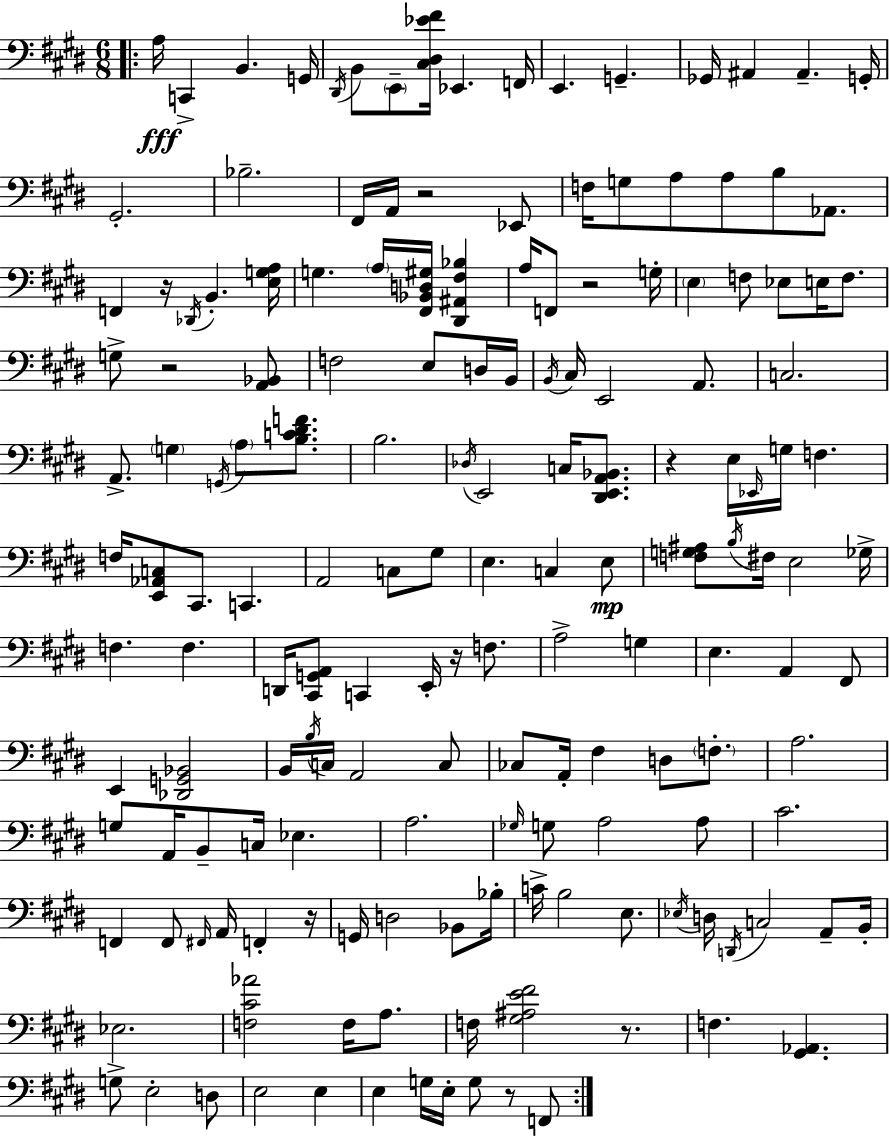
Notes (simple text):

A3/s C2/q B2/q. G2/s {D#2/s} B2/e E2/e [C#3,D#3,Eb4,F#4]/s Eb2/q. F2/s E2/q. G2/q. Gb2/s A#2/q A#2/q. G2/s G#2/h. Bb3/h. F#2/s A2/s R/h Eb2/e F3/s G3/e A3/e A3/e B3/e Ab2/e. F2/q R/s {Db2/s} B2/q. [E3,G3,A3]/s G3/q. A3/s [F#2,Bb2,D3,G#3]/s [D#2,A#2,F#3,Bb3]/q A3/s F2/e R/h G3/s E3/q F3/e Eb3/e E3/s F3/e. G3/e R/h [A2,Bb2]/e F3/h E3/e D3/s B2/s {B2/s} C#3/s E2/h A2/e. C3/h. A2/e. G3/q {G2/s} A3/e [B3,C4,D#4,F4]/e. B3/h. {Db3/s} E2/h C3/s [D#2,E2,A2,Bb2]/e. R/q E3/s {Eb2/s} G3/s F3/q. F3/s [E2,Ab2,C3]/e C#2/e. C2/q. A2/h C3/e G#3/e E3/q. C3/q E3/e [F3,G3,A#3]/e {B3/s} F#3/s E3/h Gb3/s F3/q. F3/q. D2/s [C#2,G2,A2]/e C2/q E2/s R/s F3/e. A3/h G3/q E3/q. A2/q F#2/e E2/q [Db2,G2,Bb2]/h B2/s {B3/s} C3/s A2/h C3/e Cb3/e A2/s F#3/q D3/e F3/e. A3/h. G3/e A2/s B2/e C3/s Eb3/q. A3/h. {Gb3/s} G3/e A3/h A3/e C#4/h. F2/q F2/e {F#2/s} A2/s F2/q R/s G2/s D3/h Bb2/e Bb3/s C4/s B3/h E3/e. {Eb3/s} D3/s {D2/s} C3/h A2/e B2/s Eb3/h. [F3,C#4,Ab4]/h F3/s A3/e. F3/s [G#3,A#3,E4,F#4]/h R/e. F3/q. [G#2,Ab2]/q. G3/e E3/h D3/e E3/h E3/q E3/q G3/s E3/s G3/e R/e F2/e